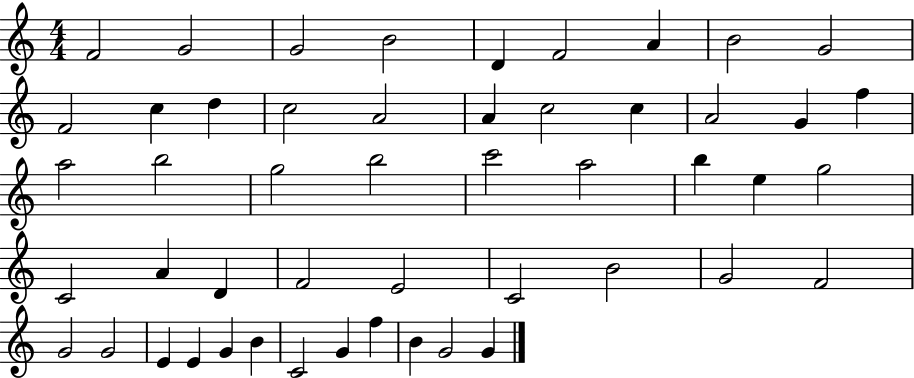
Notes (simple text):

F4/h G4/h G4/h B4/h D4/q F4/h A4/q B4/h G4/h F4/h C5/q D5/q C5/h A4/h A4/q C5/h C5/q A4/h G4/q F5/q A5/h B5/h G5/h B5/h C6/h A5/h B5/q E5/q G5/h C4/h A4/q D4/q F4/h E4/h C4/h B4/h G4/h F4/h G4/h G4/h E4/q E4/q G4/q B4/q C4/h G4/q F5/q B4/q G4/h G4/q